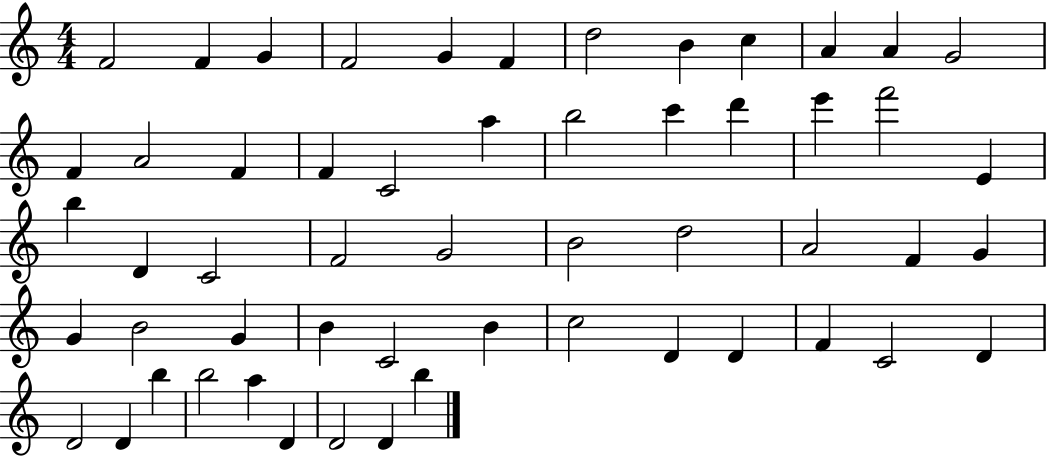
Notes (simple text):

F4/h F4/q G4/q F4/h G4/q F4/q D5/h B4/q C5/q A4/q A4/q G4/h F4/q A4/h F4/q F4/q C4/h A5/q B5/h C6/q D6/q E6/q F6/h E4/q B5/q D4/q C4/h F4/h G4/h B4/h D5/h A4/h F4/q G4/q G4/q B4/h G4/q B4/q C4/h B4/q C5/h D4/q D4/q F4/q C4/h D4/q D4/h D4/q B5/q B5/h A5/q D4/q D4/h D4/q B5/q